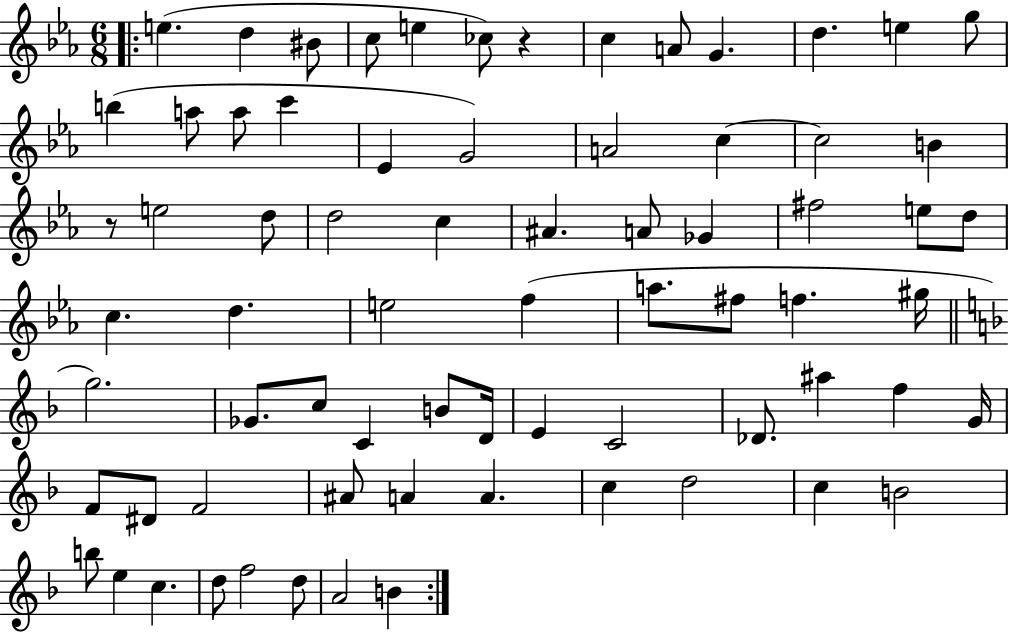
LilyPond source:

{
  \clef treble
  \numericTimeSignature
  \time 6/8
  \key ees \major
  \repeat volta 2 { \bar ".|:" e''4.( d''4 bis'8 | c''8 e''4 ces''8) r4 | c''4 a'8 g'4. | d''4. e''4 g''8 | \break b''4( a''8 a''8 c'''4 | ees'4 g'2) | a'2 c''4~ | c''2 b'4 | \break r8 e''2 d''8 | d''2 c''4 | ais'4. a'8 ges'4 | fis''2 e''8 d''8 | \break c''4. d''4. | e''2 f''4( | a''8. fis''8 f''4. gis''16 | \bar "||" \break \key f \major g''2.) | ges'8. c''8 c'4 b'8 d'16 | e'4 c'2 | des'8. ais''4 f''4 g'16 | \break f'8 dis'8 f'2 | ais'8 a'4 a'4. | c''4 d''2 | c''4 b'2 | \break b''8 e''4 c''4. | d''8 f''2 d''8 | a'2 b'4 | }
}